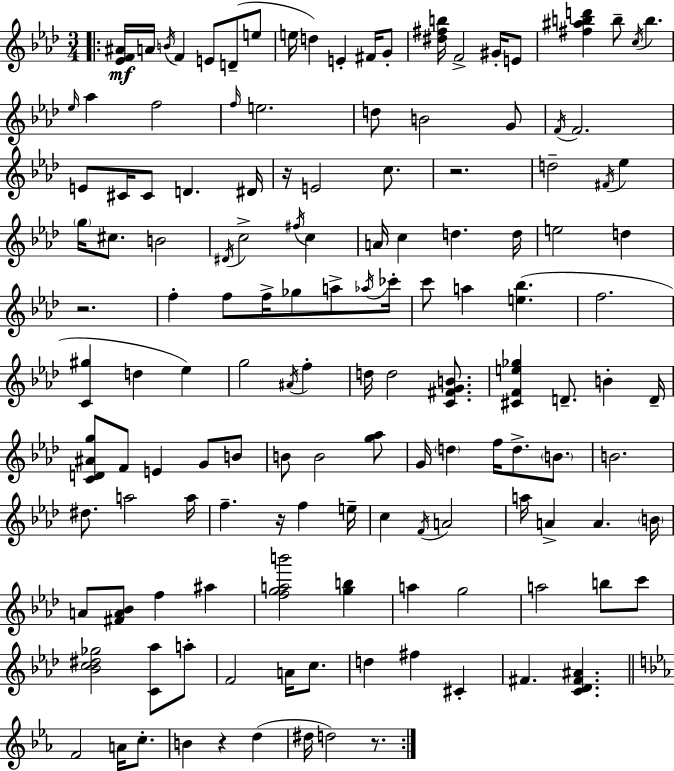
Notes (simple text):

[Eb4,F4,A#4]/s A4/s {B4/s} F4/q E4/e D4/e E5/e E5/s D5/q E4/q F#4/s G4/e [D#5,F#5,B5]/s F4/h G#4/s E4/e [F#5,A#5,B5,D6]/q B5/e {C5/s} B5/q. {Eb5/s} Ab5/q F5/h {F5/s} E5/h. D5/e B4/h G4/e {F4/s} F4/h. E4/e C#4/s C#4/e D4/q. D#4/s R/s E4/h C5/e. R/h. D5/h {F#4/s} Eb5/q G5/s C#5/e. B4/h {D#4/s} C5/h {F#5/s} C5/q A4/s C5/q D5/q. D5/s E5/h D5/q R/h. F5/q F5/e F5/s Gb5/e A5/e {Ab5/s} Cb6/s C6/e A5/q [E5,Bb5]/q. F5/h. [C4,G#5]/q D5/q Eb5/q G5/h {A#4/s} F5/q D5/s D5/h [C4,F#4,G4,B4]/e. [C#4,F4,E5,Gb5]/q D4/e. B4/q D4/s [C4,D4,A#4,G5]/e F4/e E4/q G4/e B4/e B4/e B4/h [G5,Ab5]/e G4/s D5/q F5/s D5/e. B4/e. B4/h. D#5/e. A5/h A5/s F5/q. R/s F5/q E5/s C5/q {F4/s} A4/h A5/s A4/q A4/q. B4/s A4/e [F#4,A4,Bb4]/e F5/q A#5/q [F5,G5,A5,B6]/h [G5,B5]/q A5/q G5/h A5/h B5/e C6/e [Bb4,C5,D#5,Gb5]/h [C4,Ab5]/e A5/e F4/h A4/s C5/e. D5/q F#5/q C#4/q F#4/q. [C4,Db4,F#4,A#4]/q. F4/h A4/s C5/e. B4/q R/q D5/q D#5/s D5/h R/e.